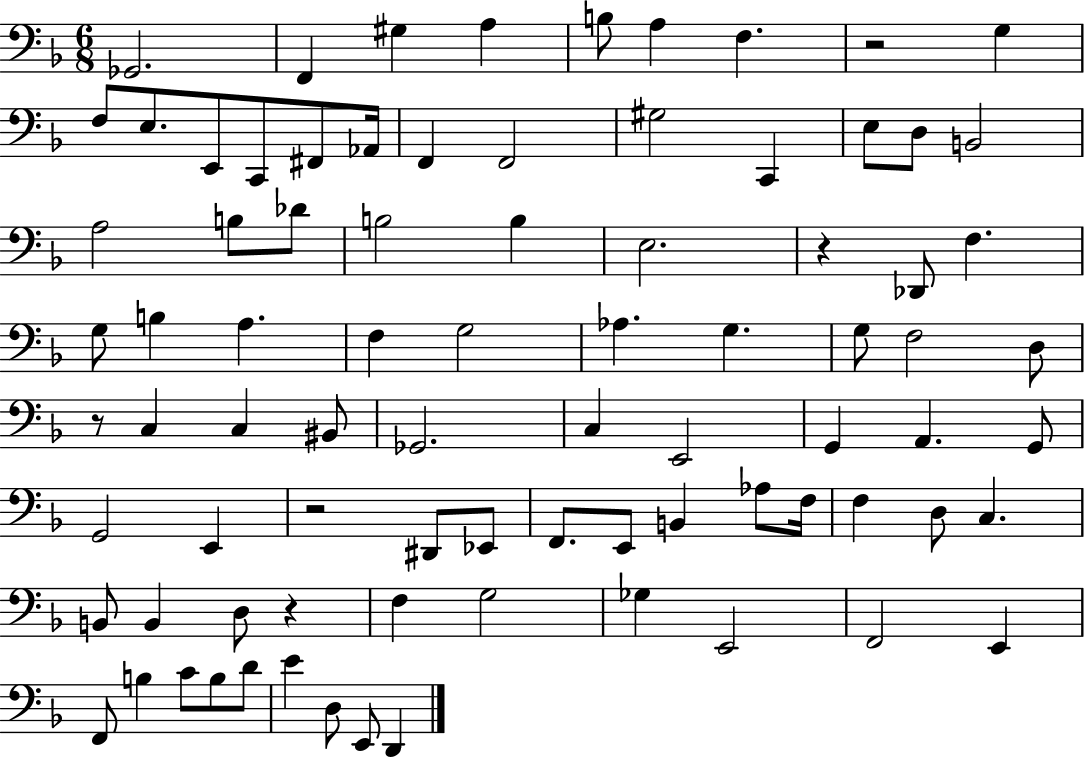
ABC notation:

X:1
T:
M:6/8
L:1/8
K:F clef=bass
_G,,6 | F,,2 ^G,2 A,2 | =B, A,2 F,3 | z4 G,2 |
F, E,3/2 E,, C,, ^F,, _A,,/2 | F,,2 F,,4 | ^G,4 C,,2 | E, D, =B,,4 |
A,4 =B, _D | =B,4 =B,2 | E,6 | z2 _D,, F,3 |
G, =B,2 A,3 | F,2 G,4 | _A,3 G,3 | G, F,4 D, |
z C,2 C,2 ^B,, | _G,,6 | C,2 E,,4 | G,,2 A,,3 G,, |
G,,4 E,,2 | z4 ^D,, _E,, | F,,3/2 E,, =B,,2 _A, F,/2 | F,2 D, C,3 |
=B,, =B,,2 D, z2 | F,2 G,4 | _G,2 E,,4 | F,,4 E,,2 |
F,, =B,2 C =B, D | E2 D, E,, D,,2 |]